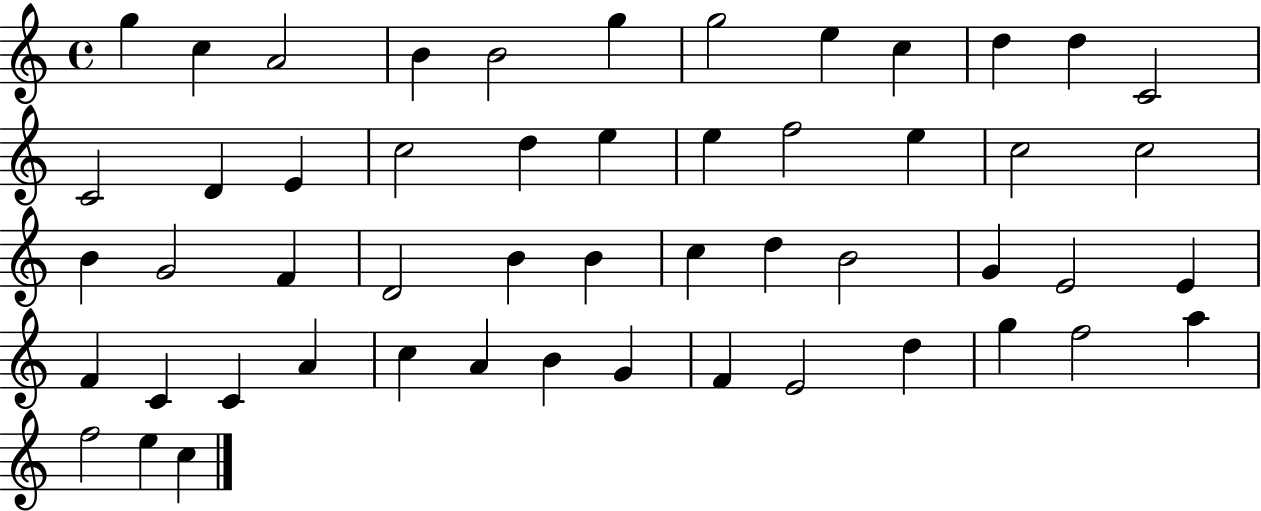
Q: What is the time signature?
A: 4/4